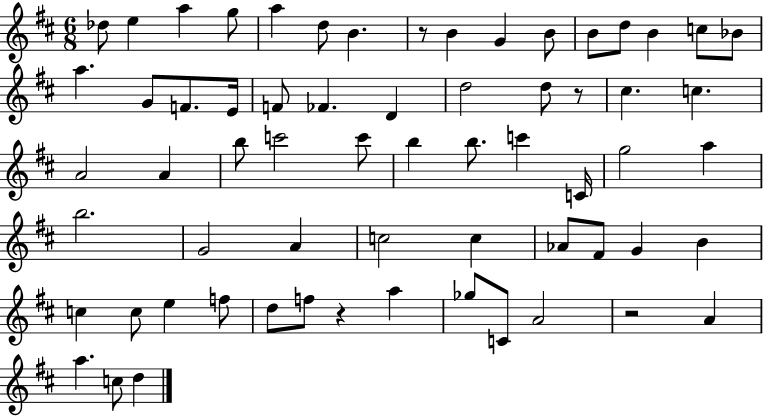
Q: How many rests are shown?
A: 4